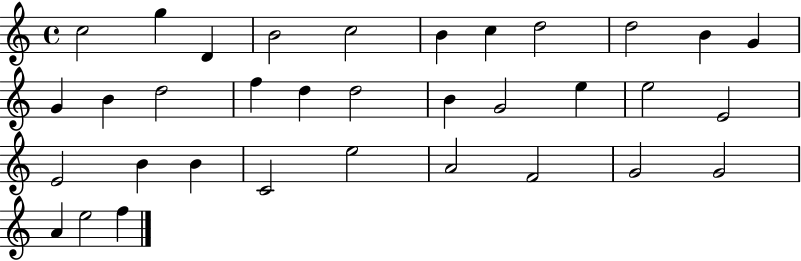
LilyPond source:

{
  \clef treble
  \time 4/4
  \defaultTimeSignature
  \key c \major
  c''2 g''4 d'4 | b'2 c''2 | b'4 c''4 d''2 | d''2 b'4 g'4 | \break g'4 b'4 d''2 | f''4 d''4 d''2 | b'4 g'2 e''4 | e''2 e'2 | \break e'2 b'4 b'4 | c'2 e''2 | a'2 f'2 | g'2 g'2 | \break a'4 e''2 f''4 | \bar "|."
}